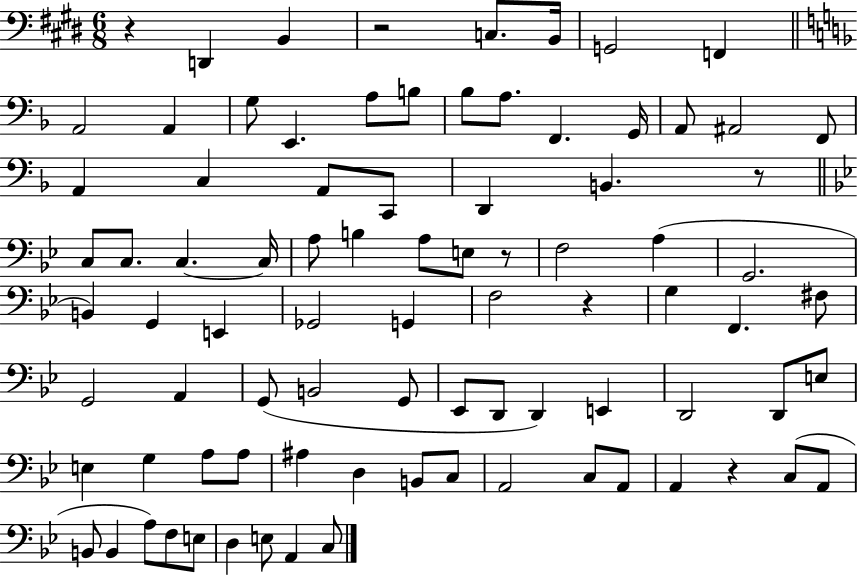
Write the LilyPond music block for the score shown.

{
  \clef bass
  \numericTimeSignature
  \time 6/8
  \key e \major
  r4 d,4 b,4 | r2 c8. b,16 | g,2 f,4 | \bar "||" \break \key f \major a,2 a,4 | g8 e,4. a8 b8 | bes8 a8. f,4. g,16 | a,8 ais,2 f,8 | \break a,4 c4 a,8 c,8 | d,4 b,4. r8 | \bar "||" \break \key g \minor c8 c8. c4.~ c16 | a8 b4 a8 e8 r8 | f2 a4( | g,2. | \break b,4) g,4 e,4 | ges,2 g,4 | f2 r4 | g4 f,4. fis8 | \break g,2 a,4 | g,8( b,2 g,8 | ees,8 d,8 d,4) e,4 | d,2 d,8 e8 | \break e4 g4 a8 a8 | ais4 d4 b,8 c8 | a,2 c8 a,8 | a,4 r4 c8( a,8 | \break b,8 b,4 a8) f8 e8 | d4 e8 a,4 c8 | \bar "|."
}